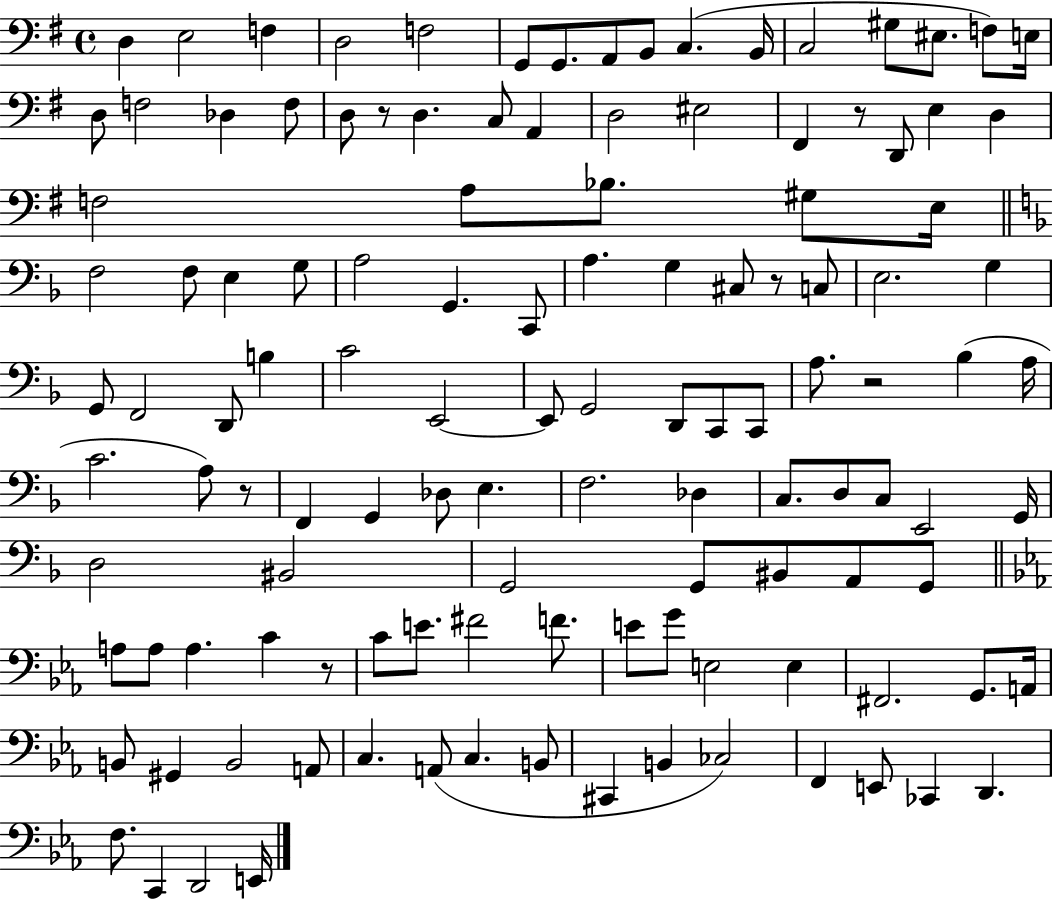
X:1
T:
M:C
L:1/8
K:G clef=bass
D,2 E,4 =F,2 | D,4 =F,4 | G,, G,,3/2 A,, B,, (C,3 B,,/2 | C,4 ^G, ^E,3/2 =F,) =E,/2 |
D, =F,4 _D,2 =F, | D, z D,3 C, A,,2 | D,4 ^E,4 | F,,2 z D,, E,2 D,2 |
=F,4 A, _B,3/2 ^G, E,/2 ||
K:F clef=bass
F,4 F, E,2 G, | A,4 G,,3 C,, | A,3 G,2 ^C, z =C, | E,6 G,2 |
G,, F,,4 D,, =B,2 | C4 E,,4- | E,, G,,4 D,, C,, C,, | A,3/2 z4 (B,2 A,/2 |
C6 A,) z | F,,2 G,,2 _D, E,3 | F,6 _D,2 | C,3/2 D, C, E,,4 G,,/2 |
D,4 ^B,,4 | G,,4 G,, ^B,, A,, G,, ||
K:Eb clef=bass
=A, =A, =A,3 C2 z | C =E3/2 ^F4 =F3/2 | =E G =E,4 =E,2 | ^F,,6 G,,3/2 =A,,/2 |
=B,, ^G,,2 =B,,4 =A,, | C,3 (=A,, C,3 =B,, | ^C,,2 =B,,2 _C,4) | F,,2 =E,, _C,,2 D,,3 |
F,3/2 C,,2 D,,4 =E,,/2 |]